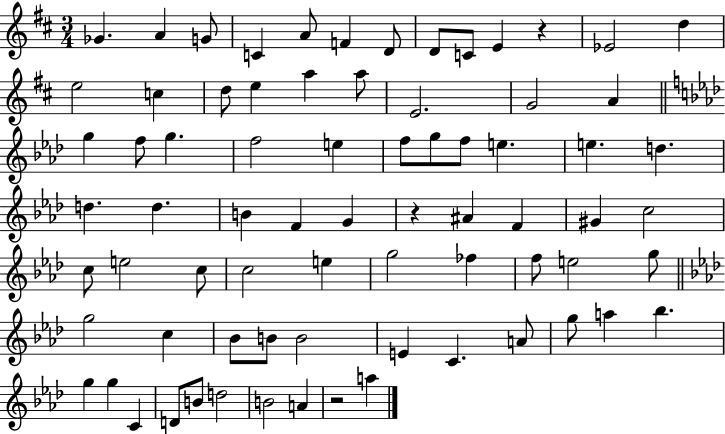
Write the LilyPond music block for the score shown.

{
  \clef treble
  \numericTimeSignature
  \time 3/4
  \key d \major
  ges'4. a'4 g'8 | c'4 a'8 f'4 d'8 | d'8 c'8 e'4 r4 | ees'2 d''4 | \break e''2 c''4 | d''8 e''4 a''4 a''8 | e'2. | g'2 a'4 | \break \bar "||" \break \key f \minor g''4 f''8 g''4. | f''2 e''4 | f''8 g''8 f''8 e''4. | e''4. d''4. | \break d''4. d''4. | b'4 f'4 g'4 | r4 ais'4 f'4 | gis'4 c''2 | \break c''8 e''2 c''8 | c''2 e''4 | g''2 fes''4 | f''8 e''2 g''8 | \break \bar "||" \break \key f \minor g''2 c''4 | bes'8 b'8 b'2 | e'4 c'4. a'8 | g''8 a''4 bes''4. | \break g''4 g''4 c'4 | d'8 b'8 d''2 | b'2 a'4 | r2 a''4 | \break \bar "|."
}